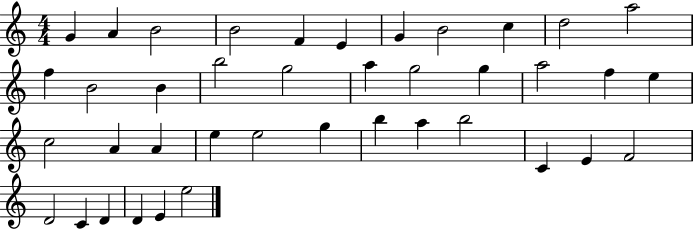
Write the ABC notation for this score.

X:1
T:
M:4/4
L:1/8
K:C
G2 A2 B4 | B4 F2 E2 | G2 B4 c2 | d4 a4 |
f2 B4 B2 | b4 g4 | a2 g4 g2 | a4 f2 e2 |
c4 A2 A2 | e2 e4 g2 | b2 a2 b4 | C2 E2 F4 |
D4 C2 D2 | D2 E2 e4 |]